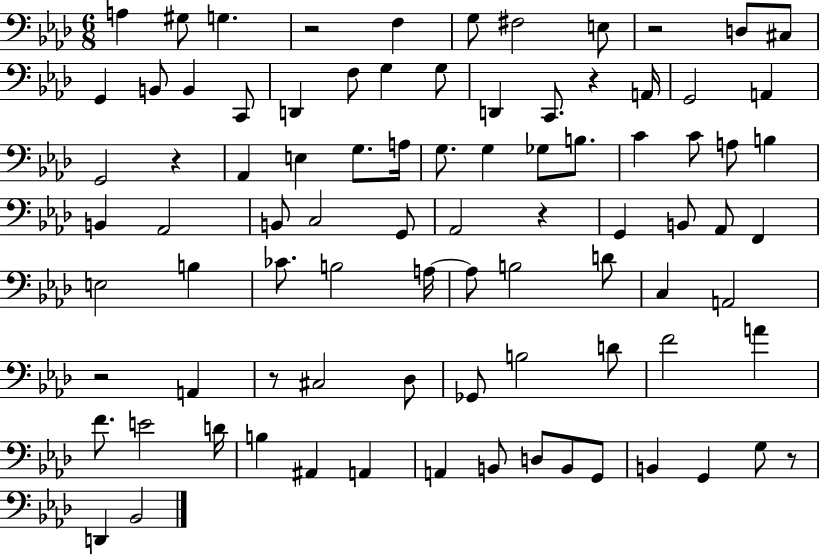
X:1
T:
M:6/8
L:1/8
K:Ab clef=bass
=A,2 ^G, =G,3 | z4 F,2 | G, ^F,4 =E, | z4 =D, ^C, |
G,,2 =B,, =B,,2 C,, | =D,,2 F, G,2 G, | =D,,2 C,,3/2 z2 =A,,/2 | G,,4 =A,,2 |
G,,4 z2 | A,,2 =E,2 G,3/2 =A,/2 | G,3/2 G,2 _G, =B,3/2 | C2 C =A, =B,2 |
=B,,2 A,,4 | =B,, C,4 G,, | A,,4 z2 | G,,2 =B,, A,, F,,2 |
=E,4 =B,2 | _C3/2 =B,4 =A,/2- | =A, =B,4 =D | C,2 =A,,4 |
z4 =A,,2 | z ^C,4 D, | _G,, =B,4 =D | F4 =A2 |
F3/2 =E4 =D/2 | =B,2 ^A,,2 =A,,2 | =A,,2 =B,, =D, =B,, G,, | =B,,2 G,,2 G, z |
=D,,2 B,,4 |]